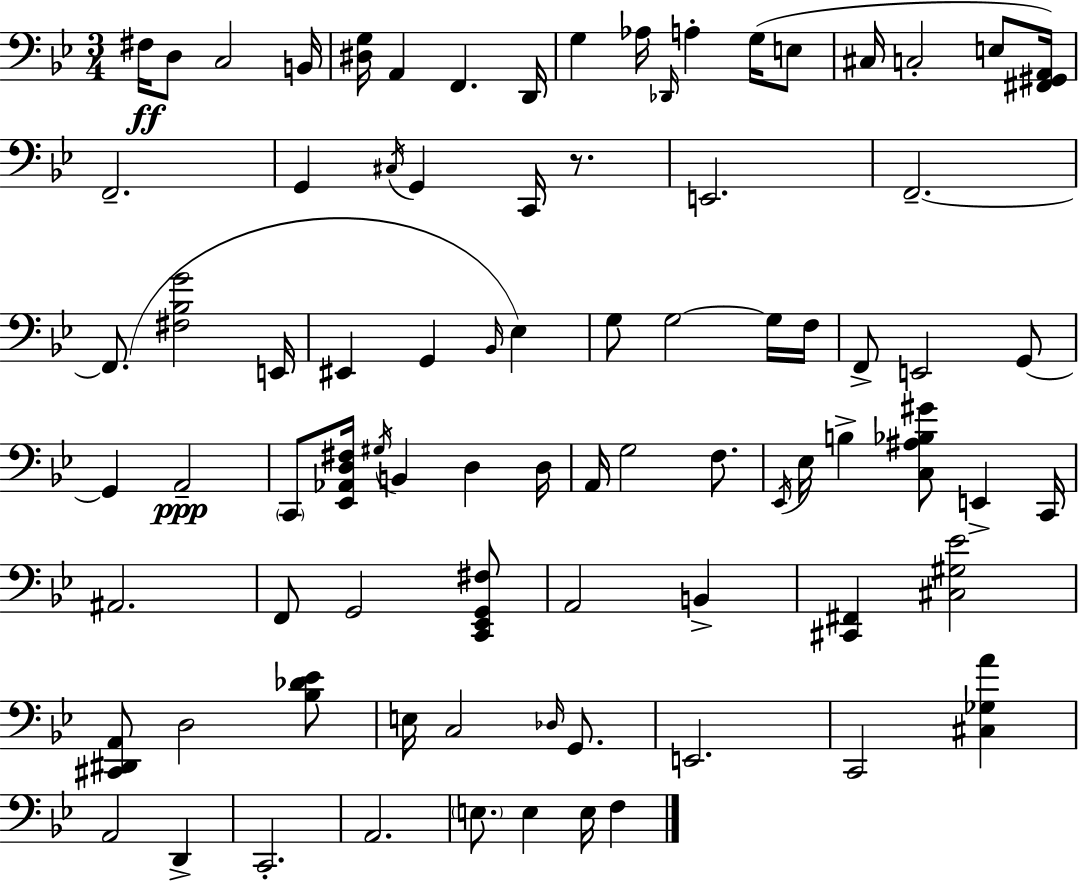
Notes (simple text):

F#3/s D3/e C3/h B2/s [D#3,G3]/s A2/q F2/q. D2/s G3/q Ab3/s {Db2/s} A3/q G3/s E3/e C#3/s C3/h E3/e [F#2,G#2,A2]/s F2/h. G2/q {C#3/s} G2/q C2/s R/e. E2/h. F2/h. F2/e. [F#3,Bb3,G4]/h E2/s E#2/q G2/q {Bb2/s} Eb3/q G3/e G3/h G3/s F3/s F2/e E2/h G2/e G2/q A2/h C2/e [Eb2,Ab2,D3,F#3]/s {G#3/s} B2/q D3/q D3/s A2/s G3/h F3/e. {Eb2/s} Eb3/s B3/q [C3,A#3,Bb3,G#4]/e E2/q C2/s A#2/h. F2/e G2/h [C2,Eb2,G2,F#3]/e A2/h B2/q [C#2,F#2]/q [C#3,G#3,Eb4]/h [C#2,D#2,A2]/e D3/h [Bb3,Db4,Eb4]/e E3/s C3/h {Db3/s} G2/e. E2/h. C2/h [C#3,Gb3,A4]/q A2/h D2/q C2/h. A2/h. E3/e. E3/q E3/s F3/q